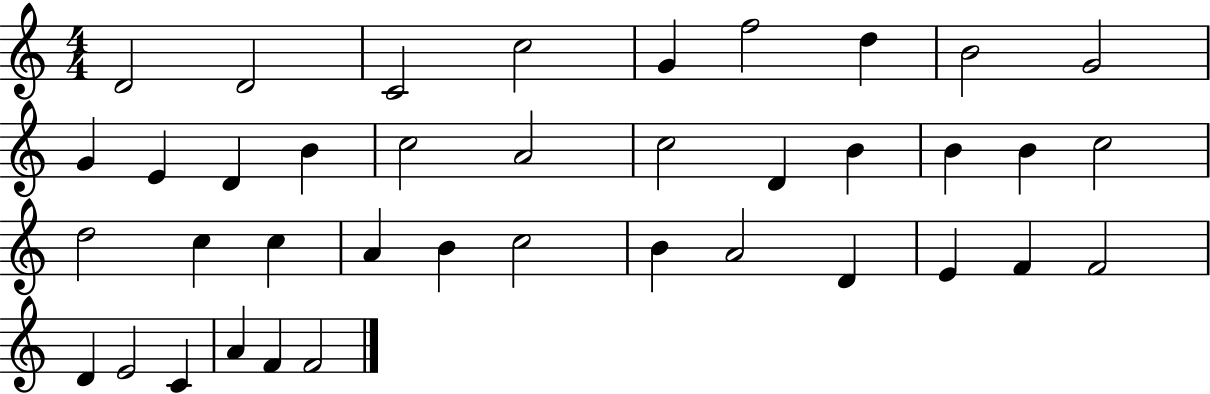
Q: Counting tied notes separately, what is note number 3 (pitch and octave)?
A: C4